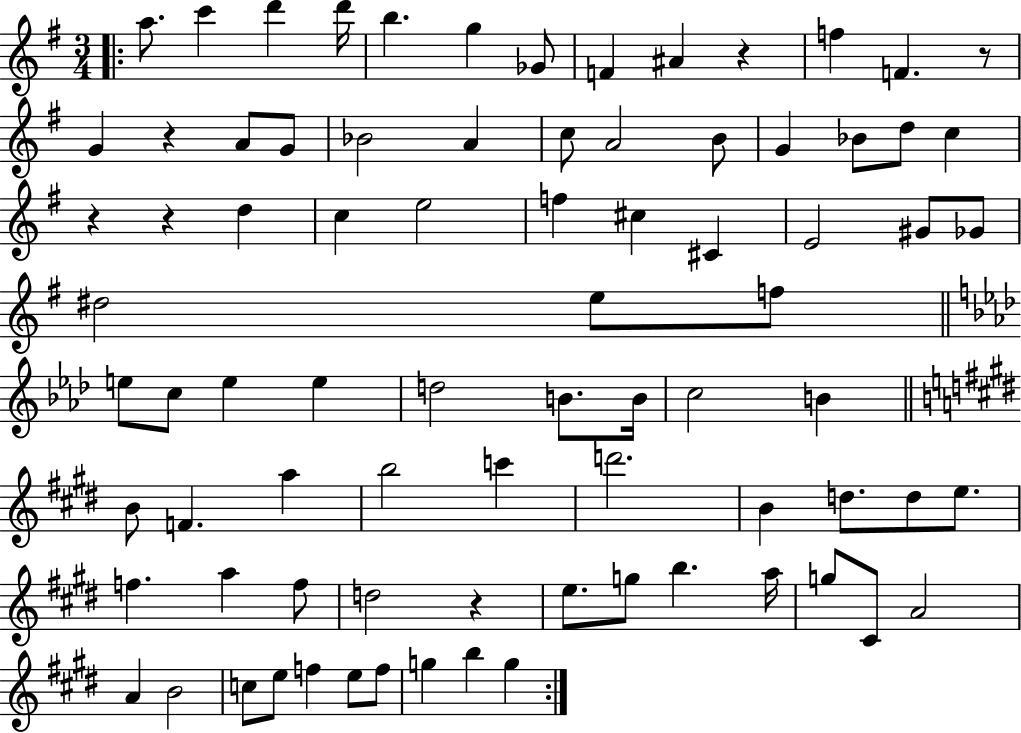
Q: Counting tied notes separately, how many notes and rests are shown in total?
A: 81